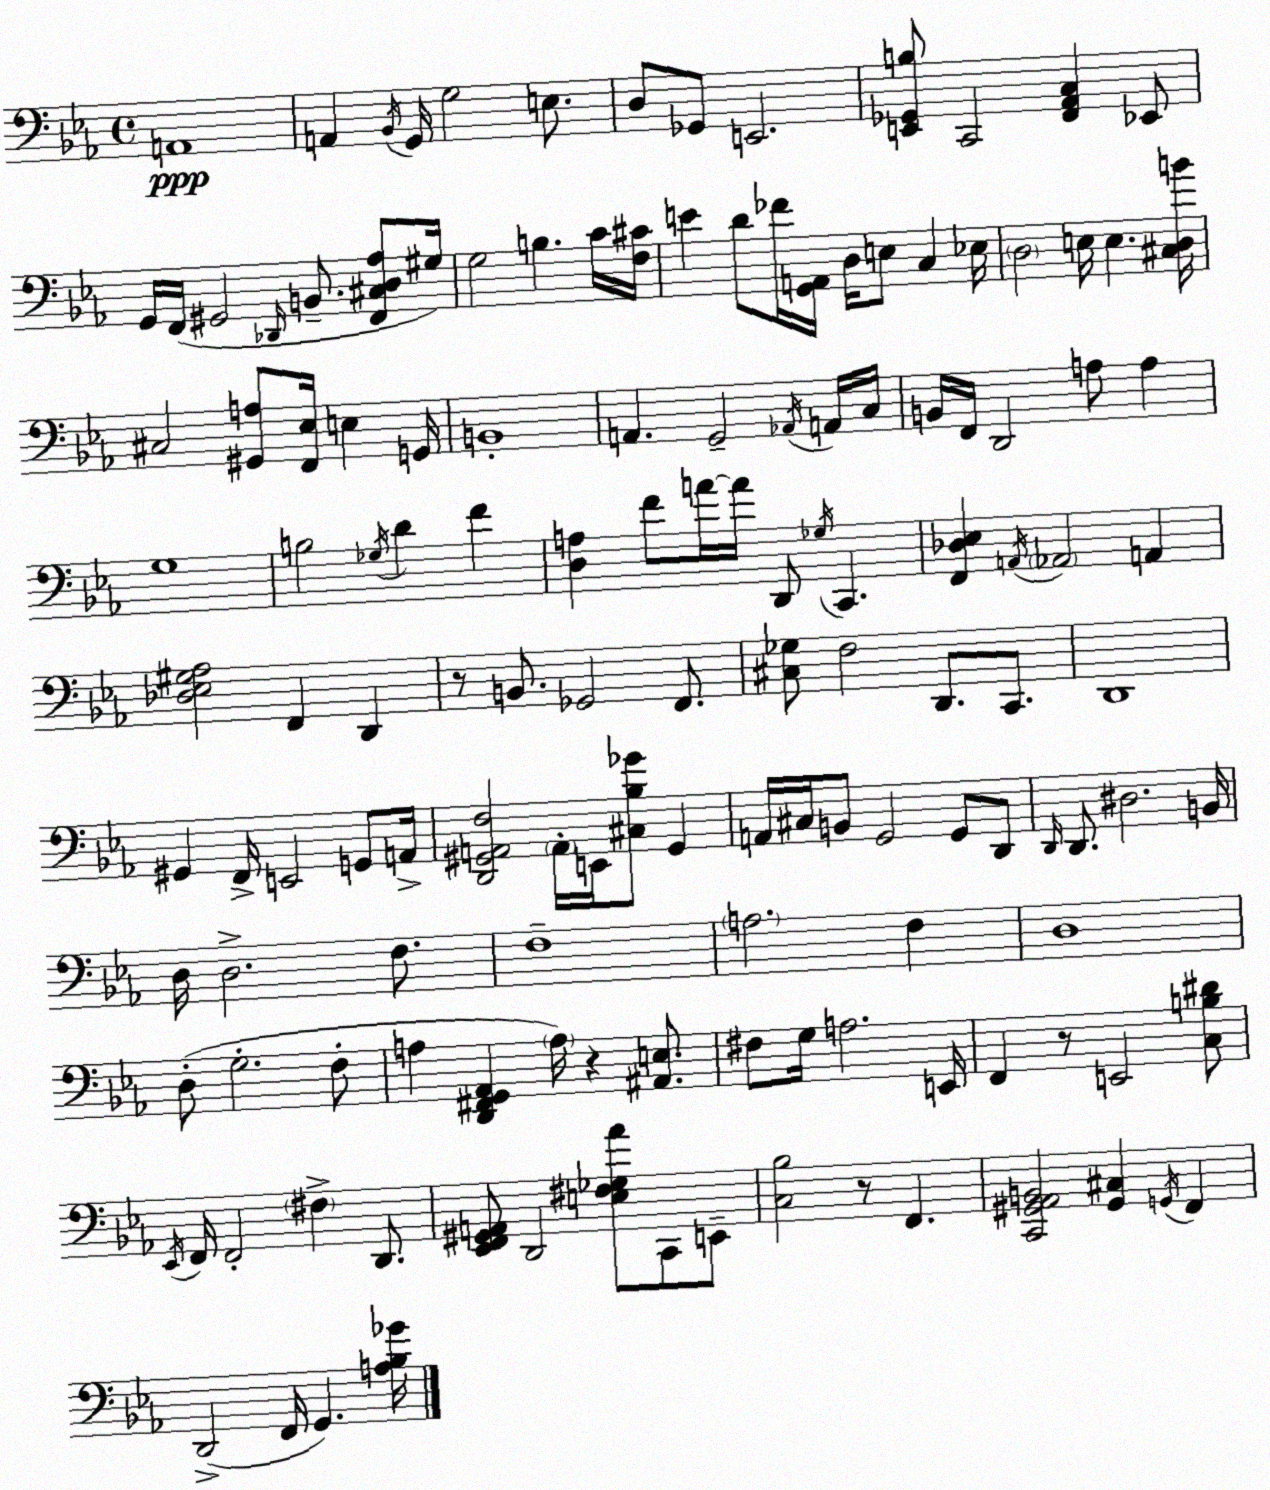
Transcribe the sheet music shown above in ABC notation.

X:1
T:
M:C
L:1/8
K:Eb clef=bass
!ppp!=A,,8 | =A,,2 {/B,,/2} G,,/2 G,4 =E,3/2 | D, _G,, =E,,6 | [=E,,_G,,=B,] C,,4 [F,,A,,C,]2 _E,, |
G,,/2 (F,,/2 ^G,,4 {_D,,/2} !tenuto!=B,,3/2 [F,,^C,=D,A,] ^G,/2) | G,4 =B,3 C/2 [F,^C]/2 | =E2 D _F/2 [G,,=A,,]/2 D,/2 =E, C,2 _E,/2 | D,4 =E,/2 =E,3 [^C,D,=B]/2 |
^C,4 [^G,,=A,] [F,,E,]/2 =E,2 =G,,/2 | .=B,,8 | =A,,3 !tenuto!G,,4 {/_A,,/2} =A,,/2 C,/2 | =B,,/2 F,,/2 D,,4 =A, =A,2 |
G,8 | =B,4 {/_G,/2} D2 F2 | [D,=A,]2 F =A/2- =A/2 D,, {/_G,/2} C,,3 | [F,,_D,E,]2 {/=A,,/2} _A,,4 =A,,2 |
[_D,E,^G,A,]4 F,,2 =D,,2 | z =B,,3/2 _G,,4 F,,3/2 | [^C,_G,] F,4 D,,3/2 =C,,3/2 | D,,8 |
^G,,2 !accent!F,,/2 =E,,4 =G,, !accent!=A,,/2 | [D,,^G,,=A,,F,]4 .=A,,/2 =E,,/2 [^C,B,_G] ^G,,2 | =A,,/2 ^C,/2 =B,, G,,4 G,, D,, | {D,,/2} D,,3/2 ^D,6 =B,,/2 |
D,/2 !accent!D,6 F,3/2 | !tenuto!F,8 | =A,6 F,2 | D,8 |
(.D, .G,6 .F, | =A,2 [D,,^F,,G,,_A,,]2 =A,/2) z2 [^A,,=E,]3/2 | ^F, G,/2 =A,6 =E,,/2 | F,,2 z =E,,4 [C,=B,^D] |
{/E,,/2} F,,/2 .F,,4 !accent!^F,2 D,,3/2 | [E,,F,,^G,,=A,,] D,,4 [=E,^F,_G,_A] C,, !tenuto!=E,, | [C,B,]4 z F,,3 | [C,,^G,,A,,=B,,]4 [^G,,^C,]2 {/=G,,/2} F,,2 |
(!accent!D,,4 F,,/2 G,,3) [=A,B,_G]/2 |]